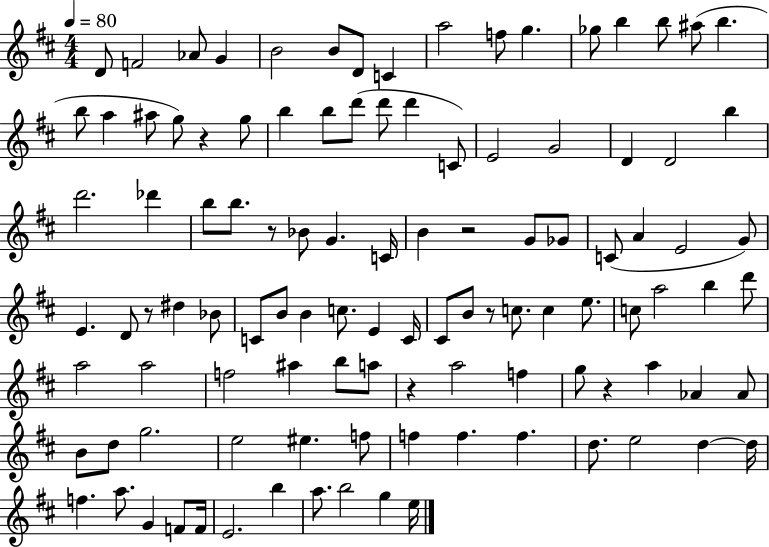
X:1
T:
M:4/4
L:1/8
Q:1/4=80
K:D
D =F4 _A G2 | B4 B D =C2 | a4 =f g3 | _g b2 b (^a b3 |
b a2 ^a g) z2 g | b2 b (d' d' d'2 =C) | E4 G4 | D2 D4 b2 |
d'6 _d'2 | b b3/2 z _B G3 =C/2 | B2 z4 G _G | (=C A2 E4 G) |
E3 D z ^d2 _B | =C B B2 =c3/2 E2 =C/2 | C B z =c3/2 =c2 e3/2 | =c a4 b2 d' |
a4 a4 | =f4 ^a2 b =a | z2 a4 =f2 | g z2 a2 _A2 _A |
B d g6 | e4 ^e3 =f | =f2 =f3 =f3 | d3/2 e4 d2- d/2 |
=f3 a3/2 G2 =F =F/2 | E6 b2 | a3/2 b4 g2 e/2 |]